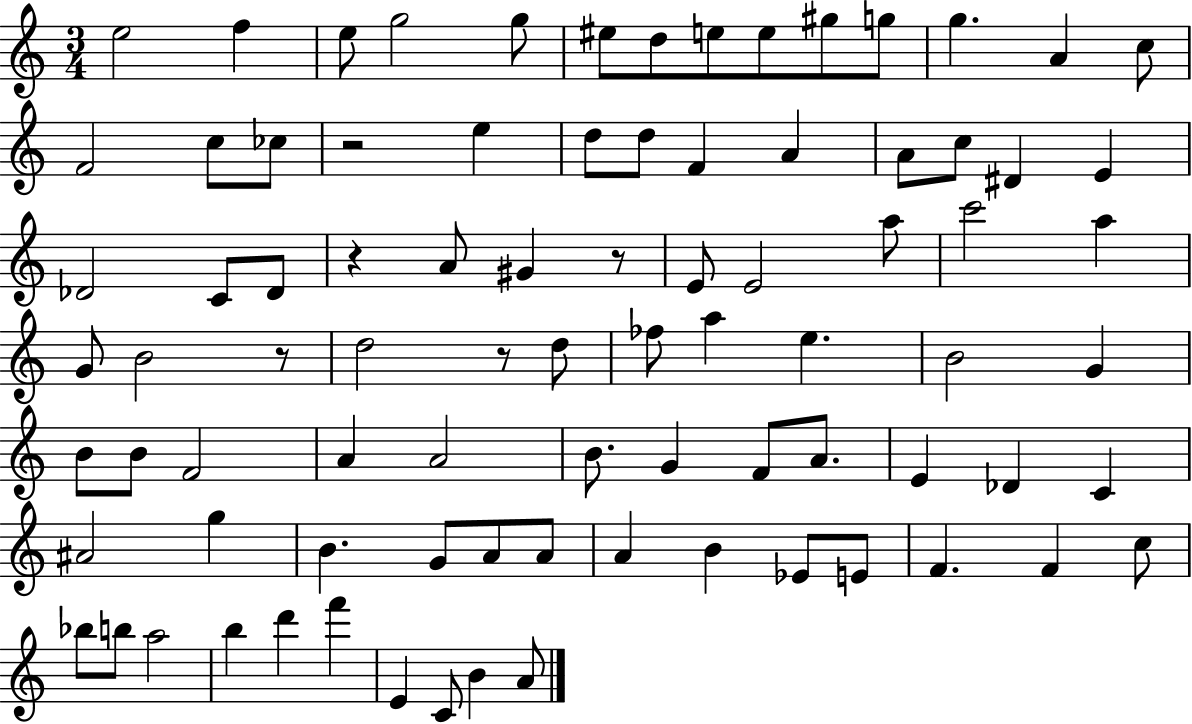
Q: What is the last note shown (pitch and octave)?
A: A4